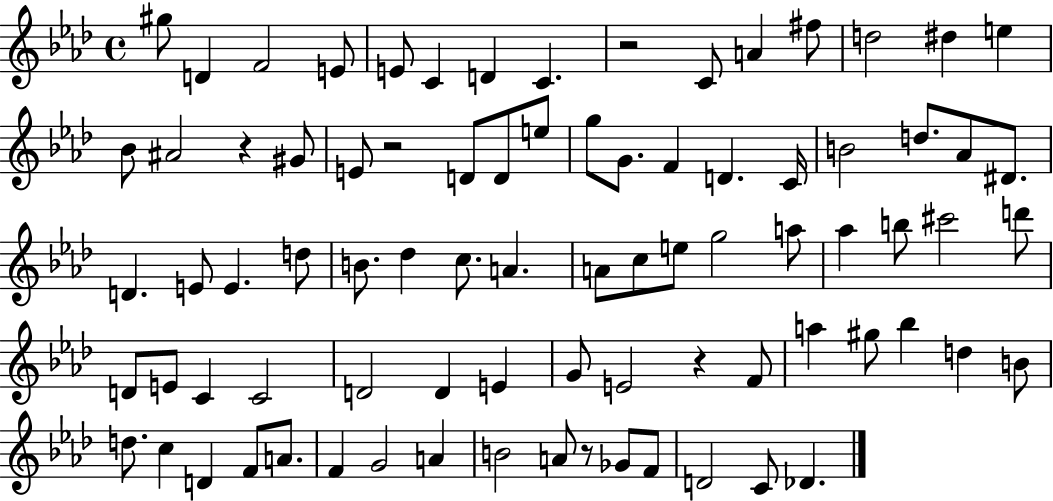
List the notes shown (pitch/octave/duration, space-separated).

G#5/e D4/q F4/h E4/e E4/e C4/q D4/q C4/q. R/h C4/e A4/q F#5/e D5/h D#5/q E5/q Bb4/e A#4/h R/q G#4/e E4/e R/h D4/e D4/e E5/e G5/e G4/e. F4/q D4/q. C4/s B4/h D5/e. Ab4/e D#4/e. D4/q. E4/e E4/q. D5/e B4/e. Db5/q C5/e. A4/q. A4/e C5/e E5/e G5/h A5/e Ab5/q B5/e C#6/h D6/e D4/e E4/e C4/q C4/h D4/h D4/q E4/q G4/e E4/h R/q F4/e A5/q G#5/e Bb5/q D5/q B4/e D5/e. C5/q D4/q F4/e A4/e. F4/q G4/h A4/q B4/h A4/e R/e Gb4/e F4/e D4/h C4/e Db4/q.